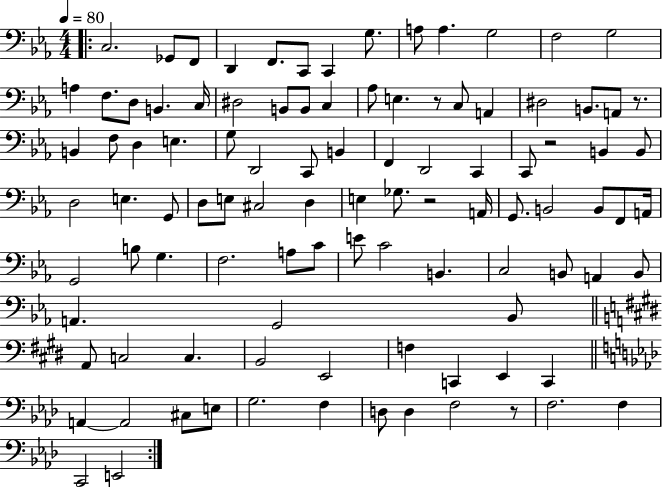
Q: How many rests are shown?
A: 5